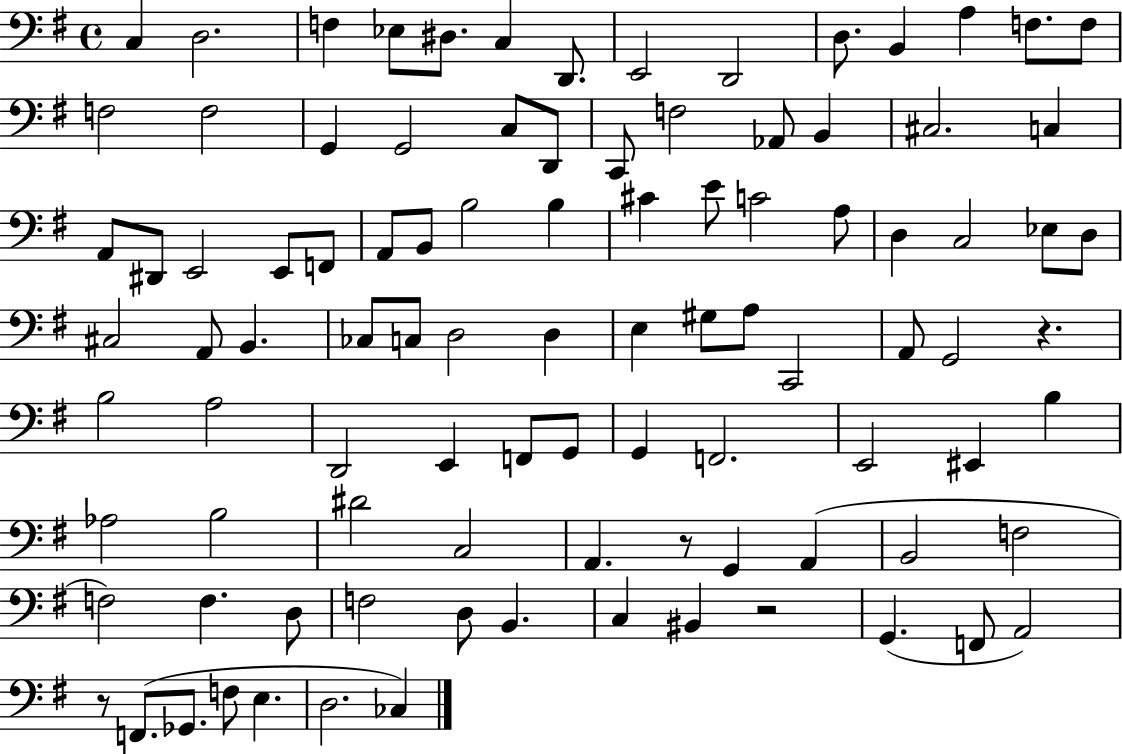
C3/q D3/h. F3/q Eb3/e D#3/e. C3/q D2/e. E2/h D2/h D3/e. B2/q A3/q F3/e. F3/e F3/h F3/h G2/q G2/h C3/e D2/e C2/e F3/h Ab2/e B2/q C#3/h. C3/q A2/e D#2/e E2/h E2/e F2/e A2/e B2/e B3/h B3/q C#4/q E4/e C4/h A3/e D3/q C3/h Eb3/e D3/e C#3/h A2/e B2/q. Cb3/e C3/e D3/h D3/q E3/q G#3/e A3/e C2/h A2/e G2/h R/q. B3/h A3/h D2/h E2/q F2/e G2/e G2/q F2/h. E2/h E#2/q B3/q Ab3/h B3/h D#4/h C3/h A2/q. R/e G2/q A2/q B2/h F3/h F3/h F3/q. D3/e F3/h D3/e B2/q. C3/q B#2/q R/h G2/q. F2/e A2/h R/e F2/e. Gb2/e. F3/e E3/q. D3/h. Cb3/q